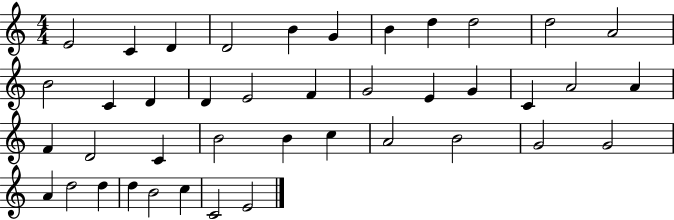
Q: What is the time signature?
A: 4/4